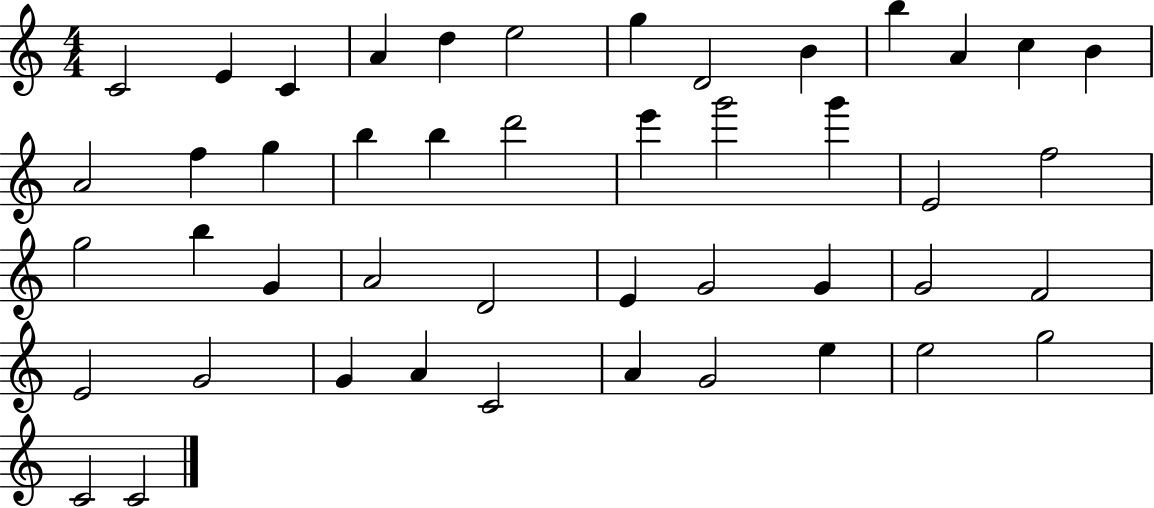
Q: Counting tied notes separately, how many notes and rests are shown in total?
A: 46